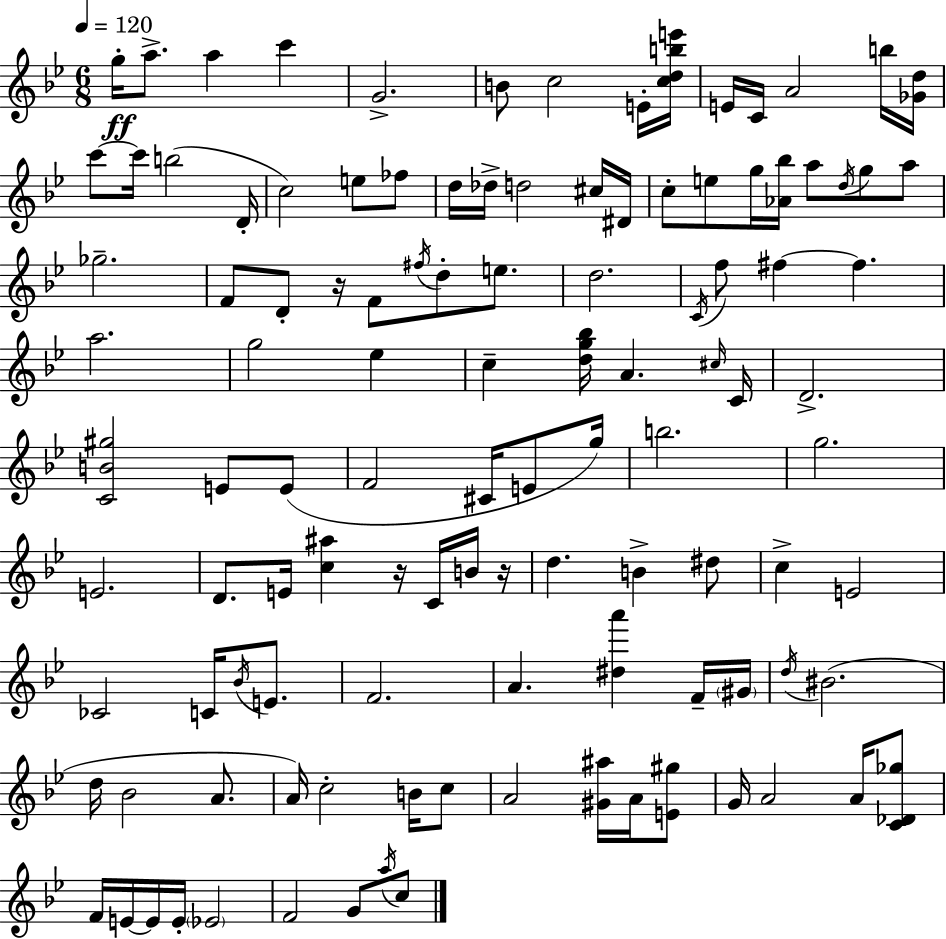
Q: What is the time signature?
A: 6/8